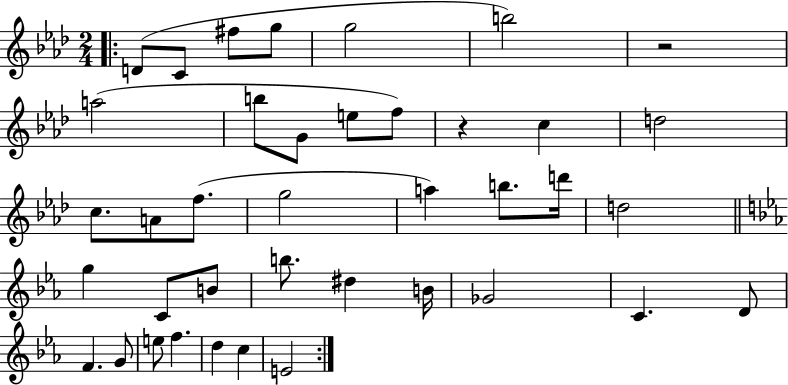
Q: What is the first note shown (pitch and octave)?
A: D4